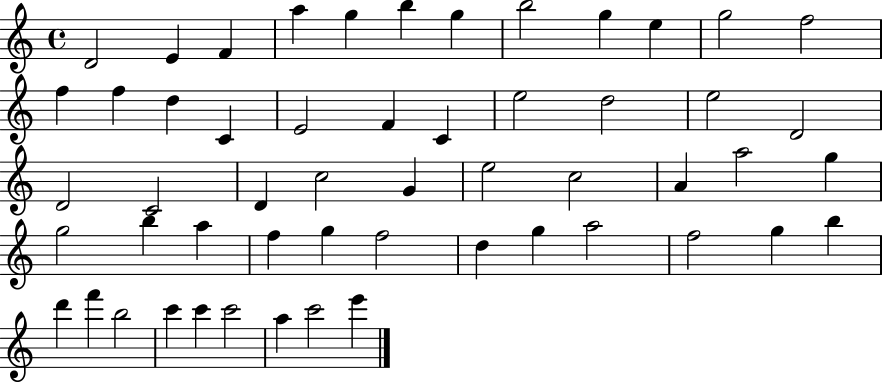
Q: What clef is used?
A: treble